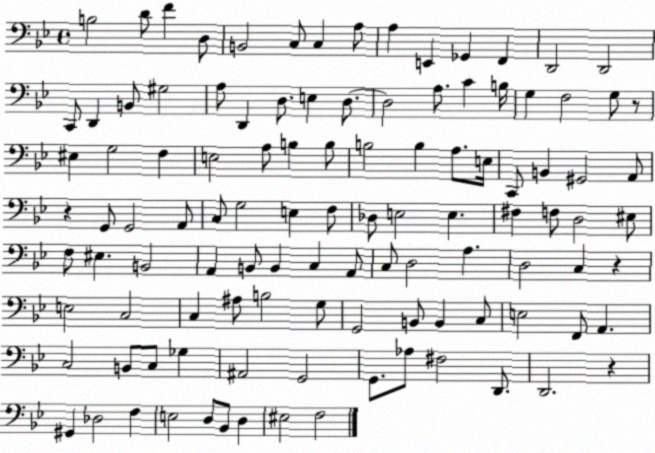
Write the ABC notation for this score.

X:1
T:
M:C
L:1/8
K:Bb clef=bass
=B,4 D F2 D, | =B,,4 C, C,2 A, | A,2 =E,,2 _G,,2 F,,2 | D,,4 D,,4 |
C,, D,,2 =B,, ^G,4 | A, D,,2 D,3/2 =E,2 D,3/2- | D,4 A,3/2 C2 =B,/2 | G,2 F,4 G, z |
^E,2 G,4 F,2 | =E,4 A, =B,2 =B, | =B,4 =B,2 A,3/2 =E,/2 | C,, =B,,2 ^G,,4 A,, |
z2 G,, G,,4 A,, | C, G,4 =E,2 F, | _D, =E,4 =E,3 | ^F,2 =F, D,4 ^E, |
F, ^E,3 =B,,4 | A,,2 =B,, =B,,2 C,2 A,, | C, D,4 A,3 | D,4 C,2 z2 |
=E,4 C,4 | C,2 ^A, =B,4 G, | G,,4 =B,, =B,,2 C, | =E,4 F,, A,,3 |
C,4 =B,, C, _G,2 | ^A,,4 G,,4 | G,,3/2 _A, ^F,4 D,,3/2 | D,,6 z2 |
^G,,2 _D,4 F,2 | =E,4 D, B,, D,2 | ^E,4 F,4 |]